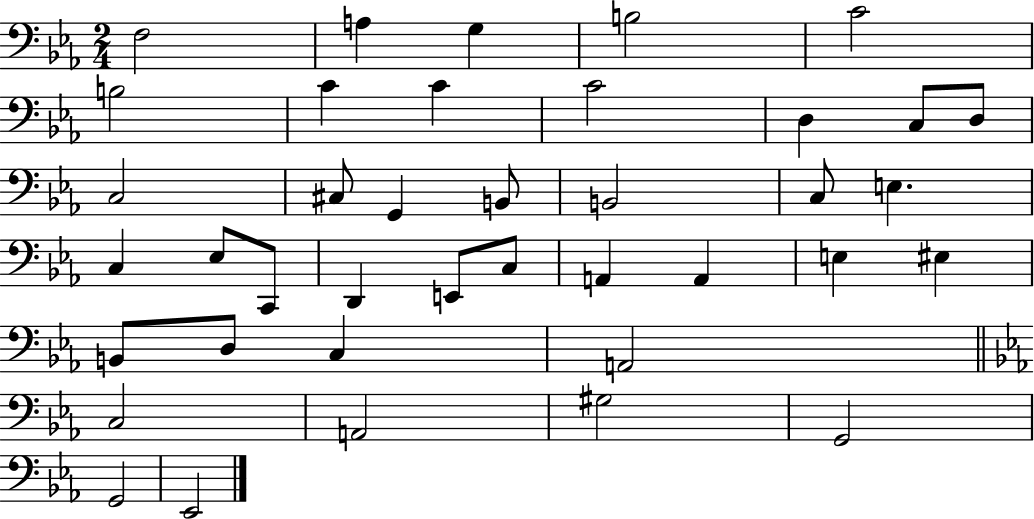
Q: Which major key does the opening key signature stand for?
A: Eb major